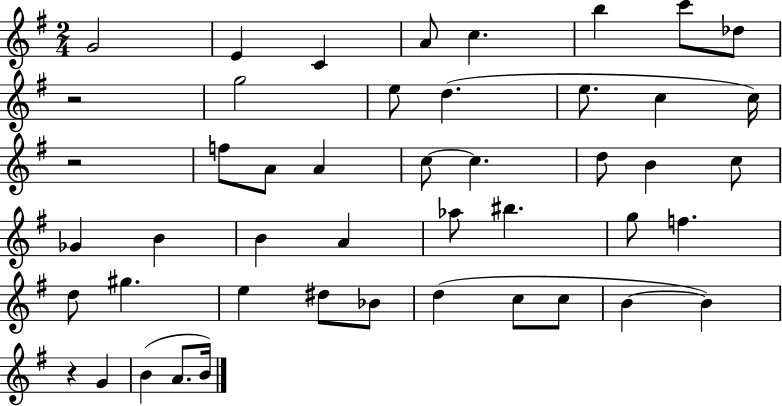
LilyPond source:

{
  \clef treble
  \numericTimeSignature
  \time 2/4
  \key g \major
  g'2 | e'4 c'4 | a'8 c''4. | b''4 c'''8 des''8 | \break r2 | g''2 | e''8 d''4.( | e''8. c''4 c''16) | \break r2 | f''8 a'8 a'4 | c''8~ c''4. | d''8 b'4 c''8 | \break ges'4 b'4 | b'4 a'4 | aes''8 bis''4. | g''8 f''4. | \break d''8 gis''4. | e''4 dis''8 bes'8 | d''4( c''8 c''8 | b'4~ b'4) | \break r4 g'4 | b'4( a'8. b'16) | \bar "|."
}